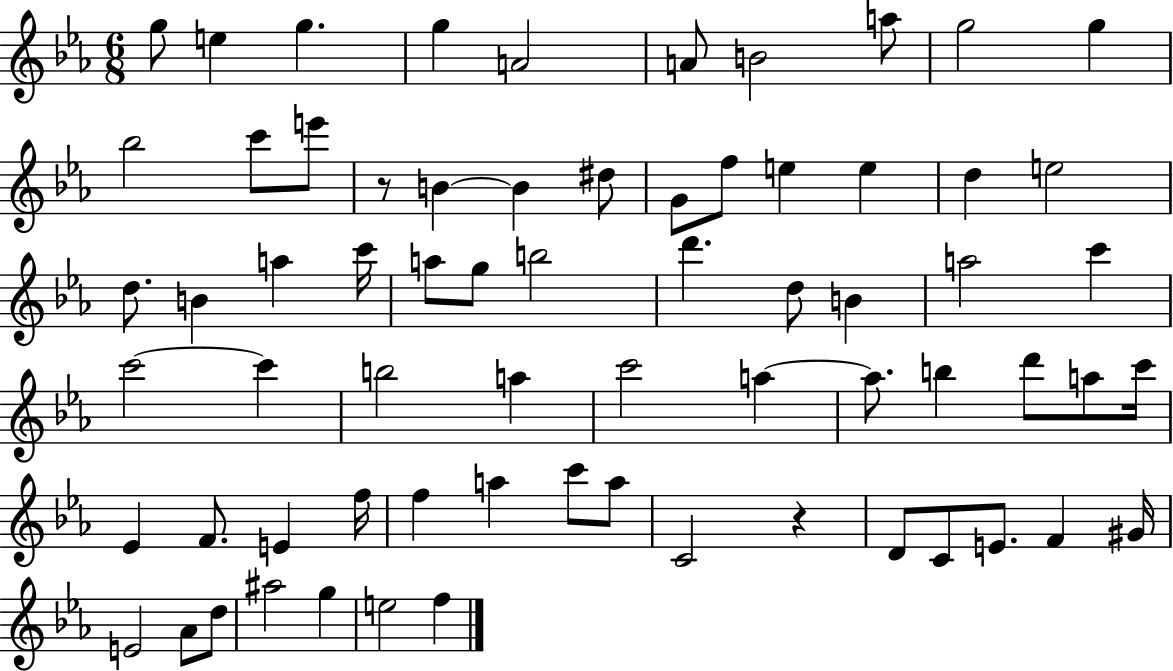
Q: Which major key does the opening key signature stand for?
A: Eb major